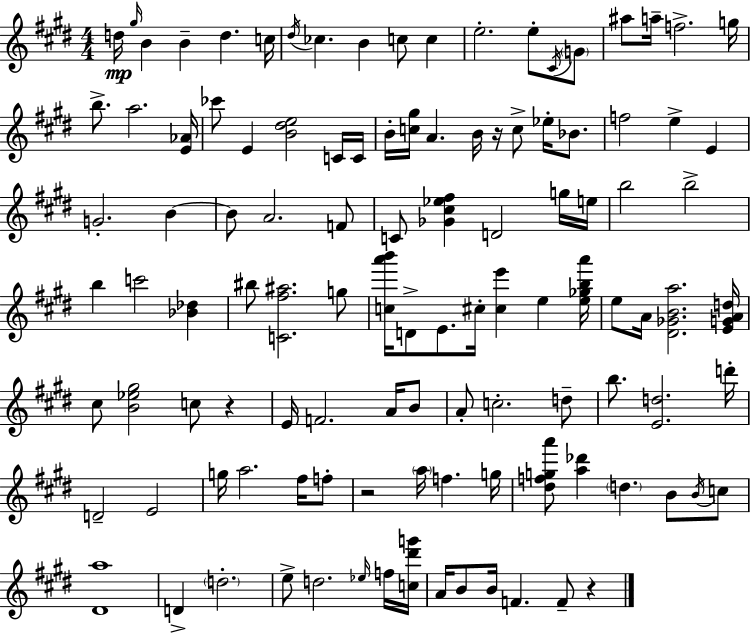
D5/s {G#5/s} B4/q B4/q D5/q. C5/s {D#5/s} Cb5/q. B4/q C5/e C5/q E5/h. E5/e {C#4/s} G4/e A#5/e A5/s F5/h. G5/s B5/e. A5/h. [E4,Ab4]/s Cb6/e E4/q [B4,D#5,E5]/h C4/s C4/s B4/s [C5,G#5]/s A4/q. B4/s R/s C5/e Eb5/s Bb4/e. F5/h E5/q E4/q G4/h. B4/q B4/e A4/h. F4/e C4/e [Gb4,C#5,Eb5,F#5]/q D4/h G5/s E5/s B5/h B5/h B5/q C6/h [Bb4,Db5]/q B#5/e [C4,F#5,A#5]/h. G5/e [C5,A6,B6]/s D4/e E4/e. C#5/s [C#5,E6]/q E5/q [E5,Gb5,B5,A6]/s E5/e A4/s [D#4,Gb4,B4,A5]/h. [E4,G4,A4,D5]/s C#5/e [B4,Eb5,G#5]/h C5/e R/q E4/s F4/h. A4/s B4/e A4/e C5/h. D5/e B5/e. [E4,D5]/h. D6/s D4/h E4/h G5/s A5/h. F#5/s F5/e R/h A5/s F5/q. G5/s [D#5,F5,G5,A6]/e [A5,Db6]/q D5/q. B4/e {B4/s} C5/e [D#4,A5]/w D4/q D5/h. E5/e D5/h. {Eb5/s} F5/s [C5,D#6,G6]/s A4/s B4/e B4/s F4/q. F4/e R/q